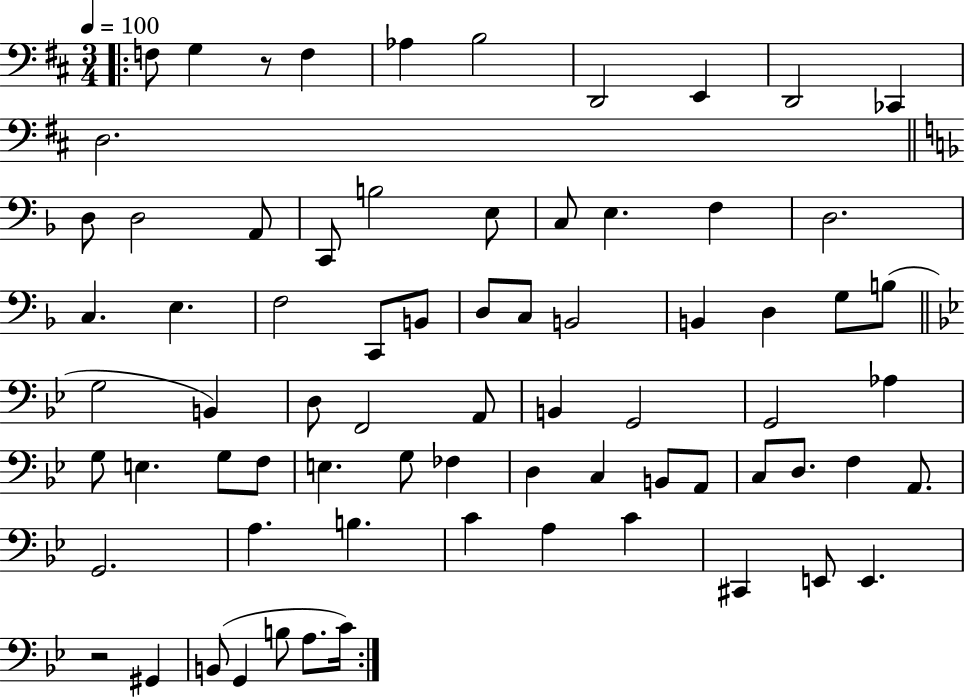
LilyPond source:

{
  \clef bass
  \numericTimeSignature
  \time 3/4
  \key d \major
  \tempo 4 = 100
  \repeat volta 2 { \bar ".|:" f8 g4 r8 f4 | aes4 b2 | d,2 e,4 | d,2 ces,4 | \break d2. | \bar "||" \break \key d \minor d8 d2 a,8 | c,8 b2 e8 | c8 e4. f4 | d2. | \break c4. e4. | f2 c,8 b,8 | d8 c8 b,2 | b,4 d4 g8 b8( | \break \bar "||" \break \key g \minor g2 b,4) | d8 f,2 a,8 | b,4 g,2 | g,2 aes4 | \break g8 e4. g8 f8 | e4. g8 fes4 | d4 c4 b,8 a,8 | c8 d8. f4 a,8. | \break g,2. | a4. b4. | c'4 a4 c'4 | cis,4 e,8 e,4. | \break r2 gis,4 | b,8( g,4 b8 a8. c'16) | }
}